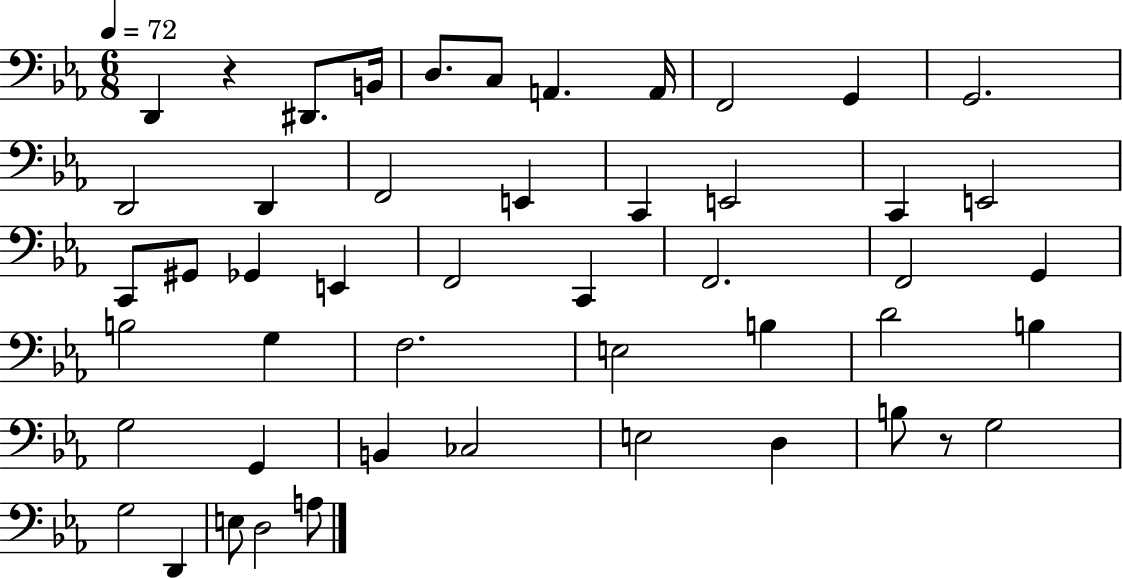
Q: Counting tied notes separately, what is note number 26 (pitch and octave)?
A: F2